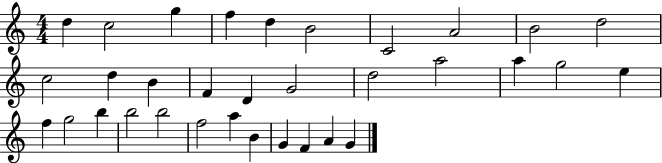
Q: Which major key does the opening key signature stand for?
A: C major